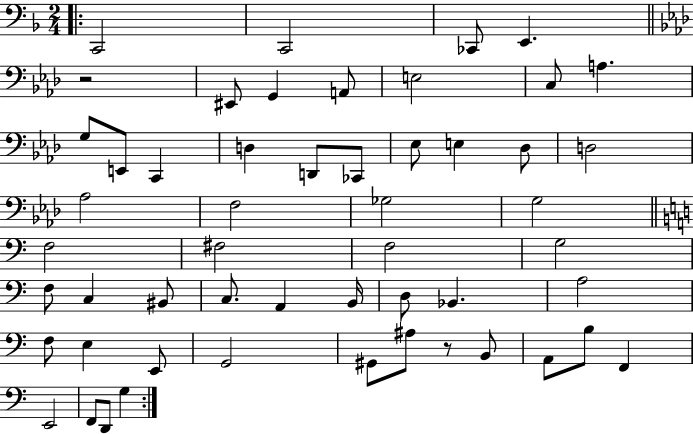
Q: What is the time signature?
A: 2/4